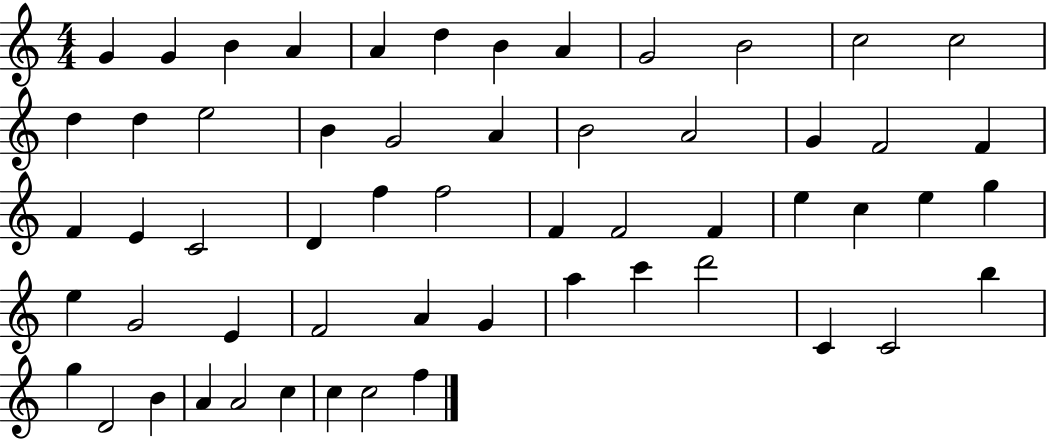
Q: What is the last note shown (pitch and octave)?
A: F5